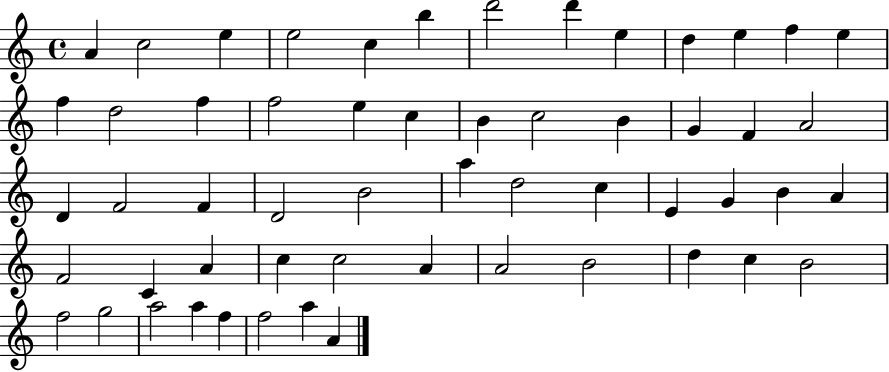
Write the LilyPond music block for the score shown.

{
  \clef treble
  \time 4/4
  \defaultTimeSignature
  \key c \major
  a'4 c''2 e''4 | e''2 c''4 b''4 | d'''2 d'''4 e''4 | d''4 e''4 f''4 e''4 | \break f''4 d''2 f''4 | f''2 e''4 c''4 | b'4 c''2 b'4 | g'4 f'4 a'2 | \break d'4 f'2 f'4 | d'2 b'2 | a''4 d''2 c''4 | e'4 g'4 b'4 a'4 | \break f'2 c'4 a'4 | c''4 c''2 a'4 | a'2 b'2 | d''4 c''4 b'2 | \break f''2 g''2 | a''2 a''4 f''4 | f''2 a''4 a'4 | \bar "|."
}